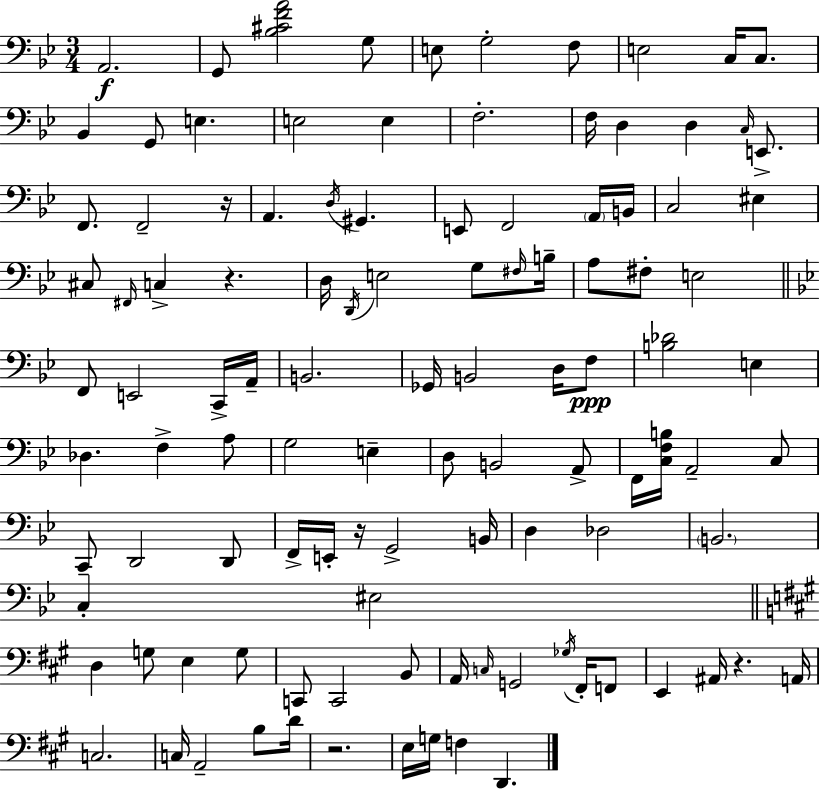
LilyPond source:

{
  \clef bass
  \numericTimeSignature
  \time 3/4
  \key g \minor
  a,2.\f | g,8 <bes cis' f' a'>2 g8 | e8 g2-. f8 | e2 c16 c8. | \break bes,4 g,8 e4. | e2 e4 | f2.-. | f16 d4 d4 \grace { c16 } e,8.-> | \break f,8. f,2-- r16 | a,4. \acciaccatura { d16 } gis,4. | e,8 f,2 \parenthesize a,16 b,16 | c2 eis4 | \break cis8 \grace { fis,16 } c4-> r4. | d16 \acciaccatura { d,16 } e2 g8 \grace { fis16 } b16-- | a8 fis8-. e2 | \bar "||" \break \key bes \major f,8 e,2 c,16-> a,16-- | b,2. | ges,16 b,2 d16 f8\ppp | <b des'>2 e4 | \break des4. f4-> a8 | g2 e4-- | d8 b,2 a,8-> | f,16 <c f b>16 a,2-- c8 | \break c,8-- d,2 d,8 | f,16-> e,16-. r16 g,2-> b,16 | d4 des2 | \parenthesize b,2. | \break c4-. eis2 | \bar "||" \break \key a \major d4 g8 e4 g8 | c,8 c,2 b,8 | a,16 \grace { c16 } g,2 \acciaccatura { ges16 } fis,16-. f,8 | e,4 ais,16 r4. a,16 | \break c2. | c16 a,2-- b8 d'16 | r2. | e16 g16 f4 d,4. | \break \bar "|."
}